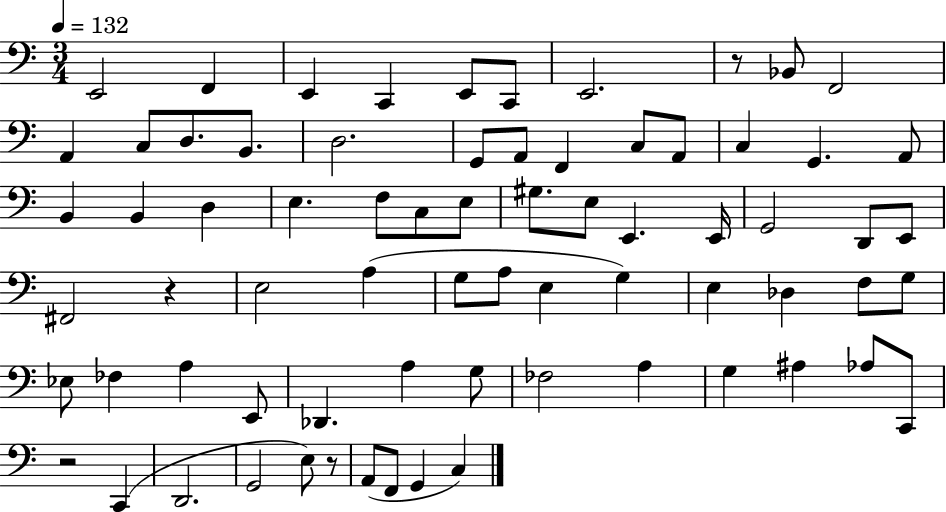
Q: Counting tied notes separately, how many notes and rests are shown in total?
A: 72